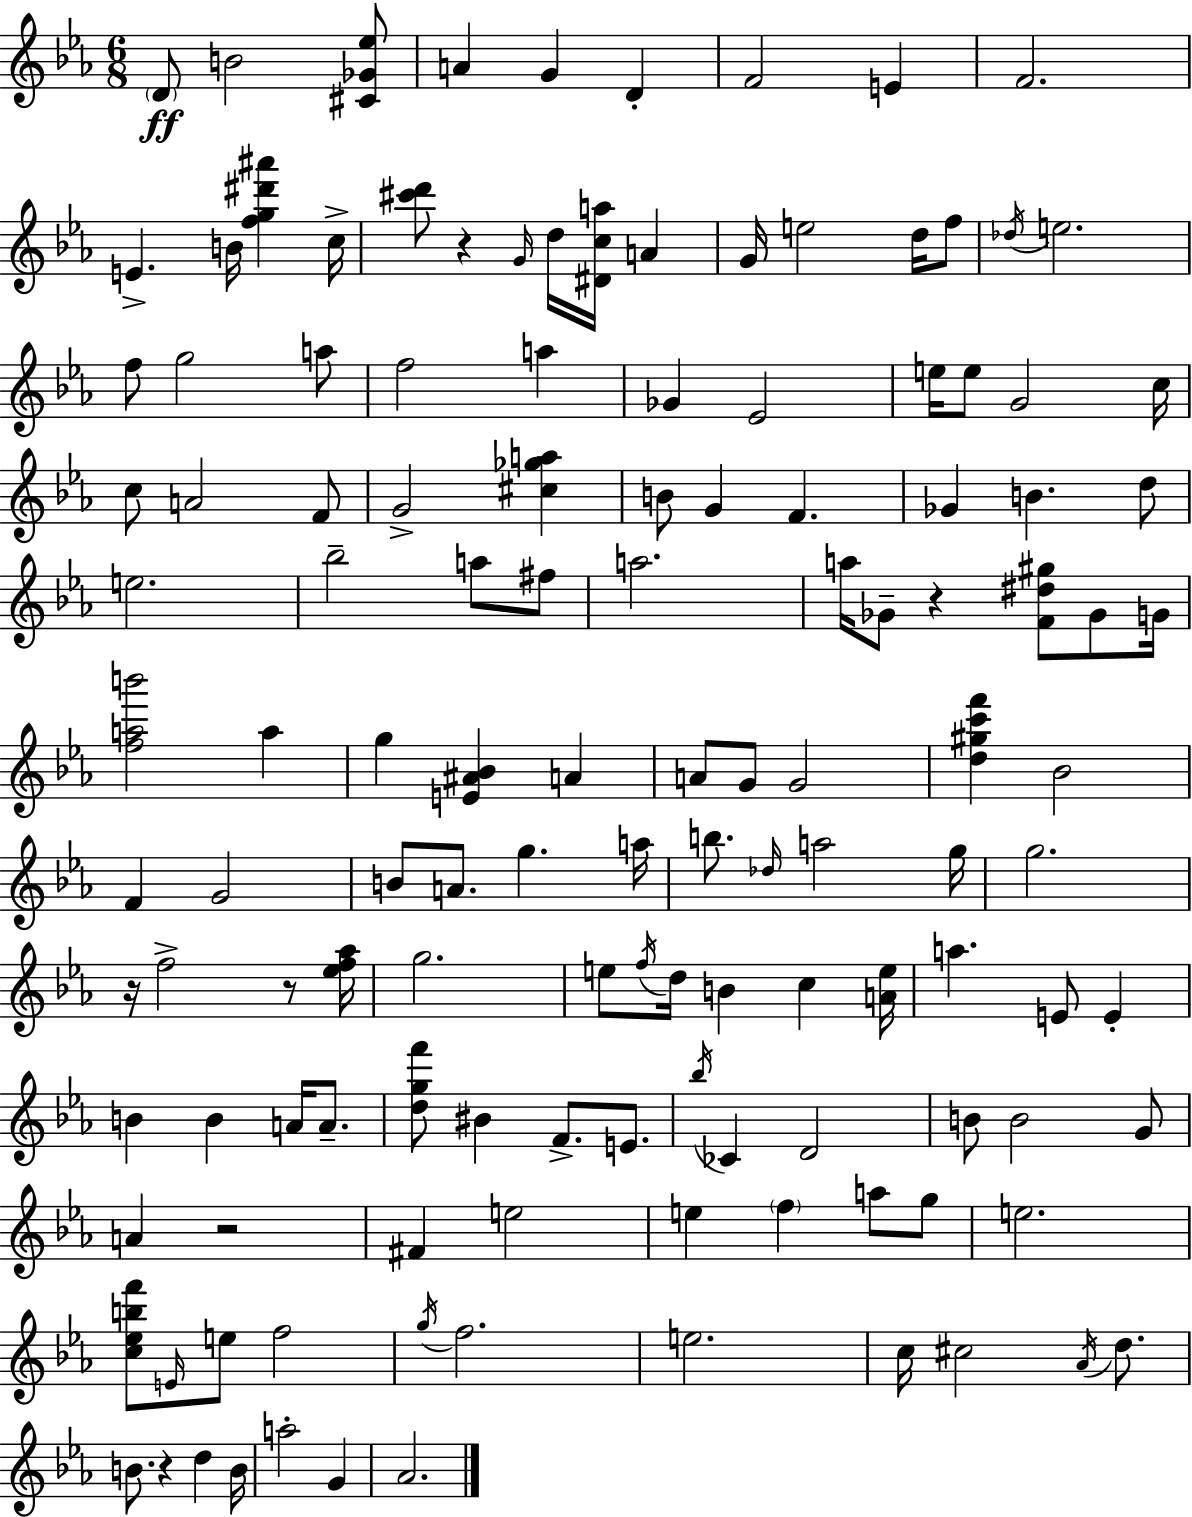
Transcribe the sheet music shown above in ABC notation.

X:1
T:
M:6/8
L:1/8
K:Eb
!ff!D =B4 [^C_Ge] | =A2 G2 .D2 | F4 =E2 | F6 |
!accent!=E3 =B/2 [fg^d'^a']2 !accent!c/2 | [^c'd'] z2 {G/2} d/2 [^D=c=a]/2 =A2 | G/2 =e4 d/2 f | {/_d/2} =e6 |
f g4 =a | f4 =a2 | _G2 E4 | =e/2 =e G4 c/2 |
c =A4 F | !accent!G4 [^c_g=a]2 | =B G2 F3 | _G2 =B3 d |
=e6 | !tenuto!b4 =a ^f | =a6 | =a/2 !tenuto!_G z2 [F^d^g] _G =G/2 |
[f=a=b']4 =a2 | g2 [=E^AB]2 =A2 | =A G G4 | [d^gc'f']2 B4 |
F2 G4 | =B =A3/2 g3 =a/2 | =b3/2 {_d/2} =a4 g/2 | g6 |
z/2 !accent!f4 z [efa]/2 | g6 | =e {/f/2} d/2 =B2 c2 [=A=e]/2 | =a3 =E .=E2 |
=B2 =B2 =A/2 !tenuto!=A3/2 | [dgf'] ^B2 !accent!F3/2 =E3/2 | {/b/2} _C2 D4 | =B =B4 G |
=A2 z4 | ^F2 =e4 | =e2 f2 =a g | =e6 |
[ce=bf'] {=E/2} =e f4 | {/g/2} f6 | =e6 | c/2 ^c4 {/A/2} d3/2 |
=B3/2 z2 d2 =B/2 | .=a4 G2 | A6 |]